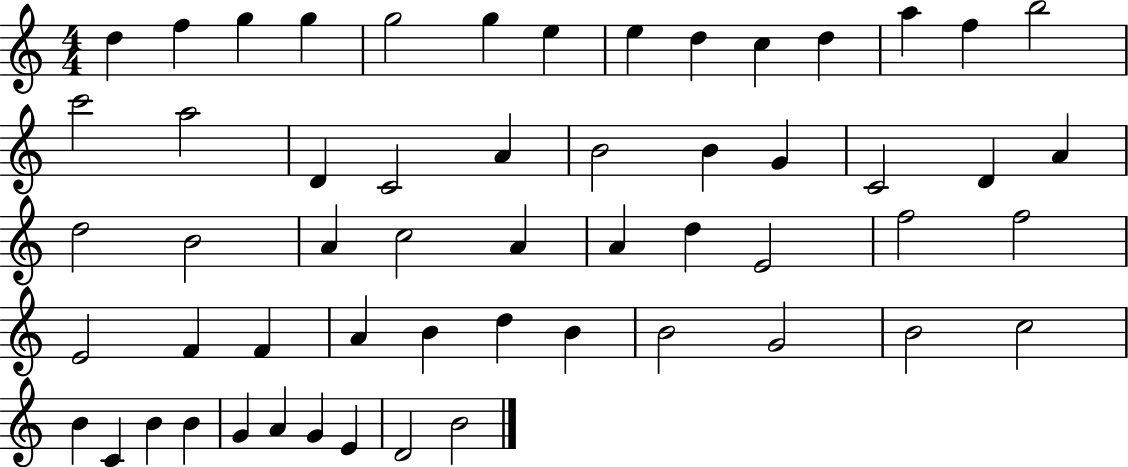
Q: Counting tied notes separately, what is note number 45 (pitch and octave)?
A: B4